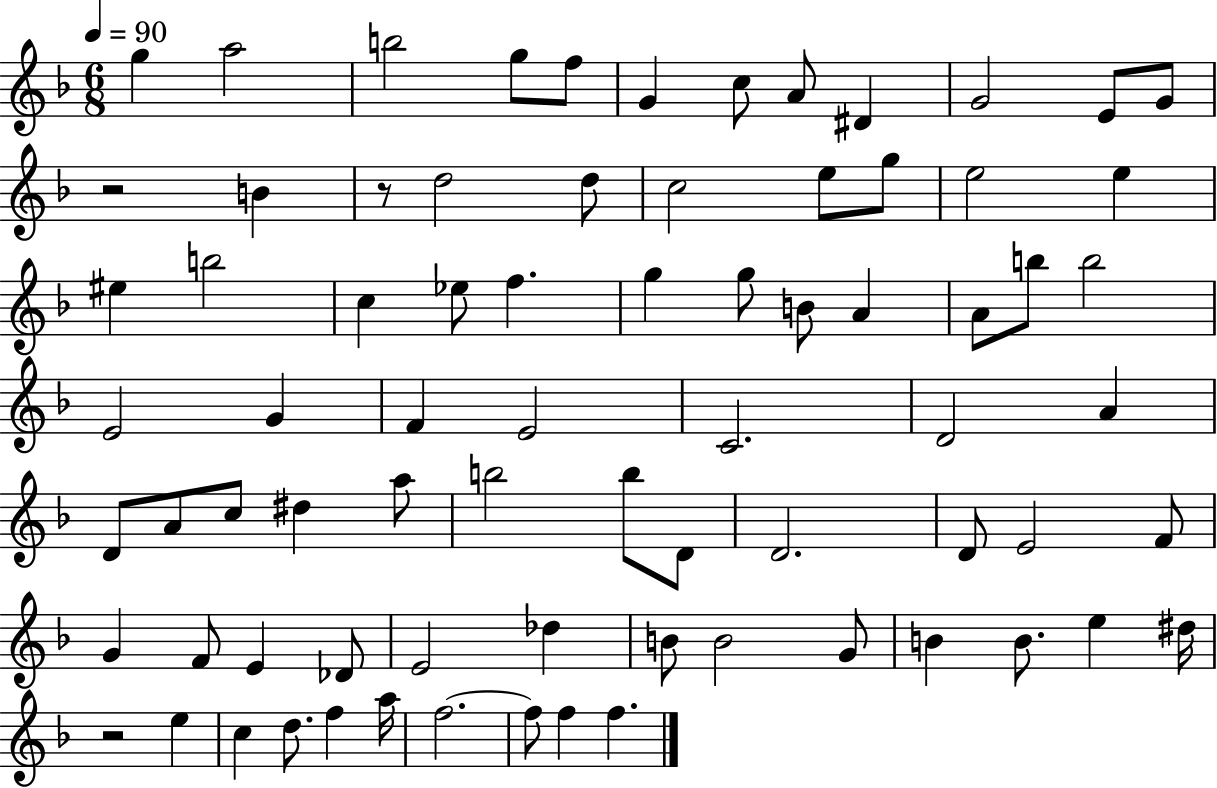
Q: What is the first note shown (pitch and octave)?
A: G5